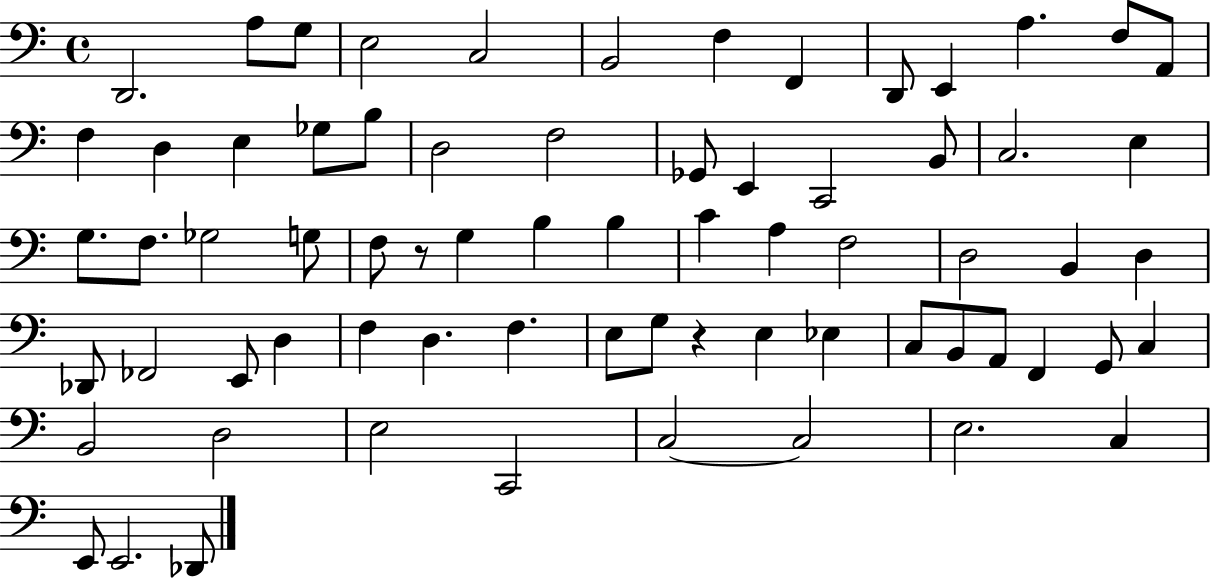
D2/h. A3/e G3/e E3/h C3/h B2/h F3/q F2/q D2/e E2/q A3/q. F3/e A2/e F3/q D3/q E3/q Gb3/e B3/e D3/h F3/h Gb2/e E2/q C2/h B2/e C3/h. E3/q G3/e. F3/e. Gb3/h G3/e F3/e R/e G3/q B3/q B3/q C4/q A3/q F3/h D3/h B2/q D3/q Db2/e Fb2/h E2/e D3/q F3/q D3/q. F3/q. E3/e G3/e R/q E3/q Eb3/q C3/e B2/e A2/e F2/q G2/e C3/q B2/h D3/h E3/h C2/h C3/h C3/h E3/h. C3/q E2/e E2/h. Db2/e